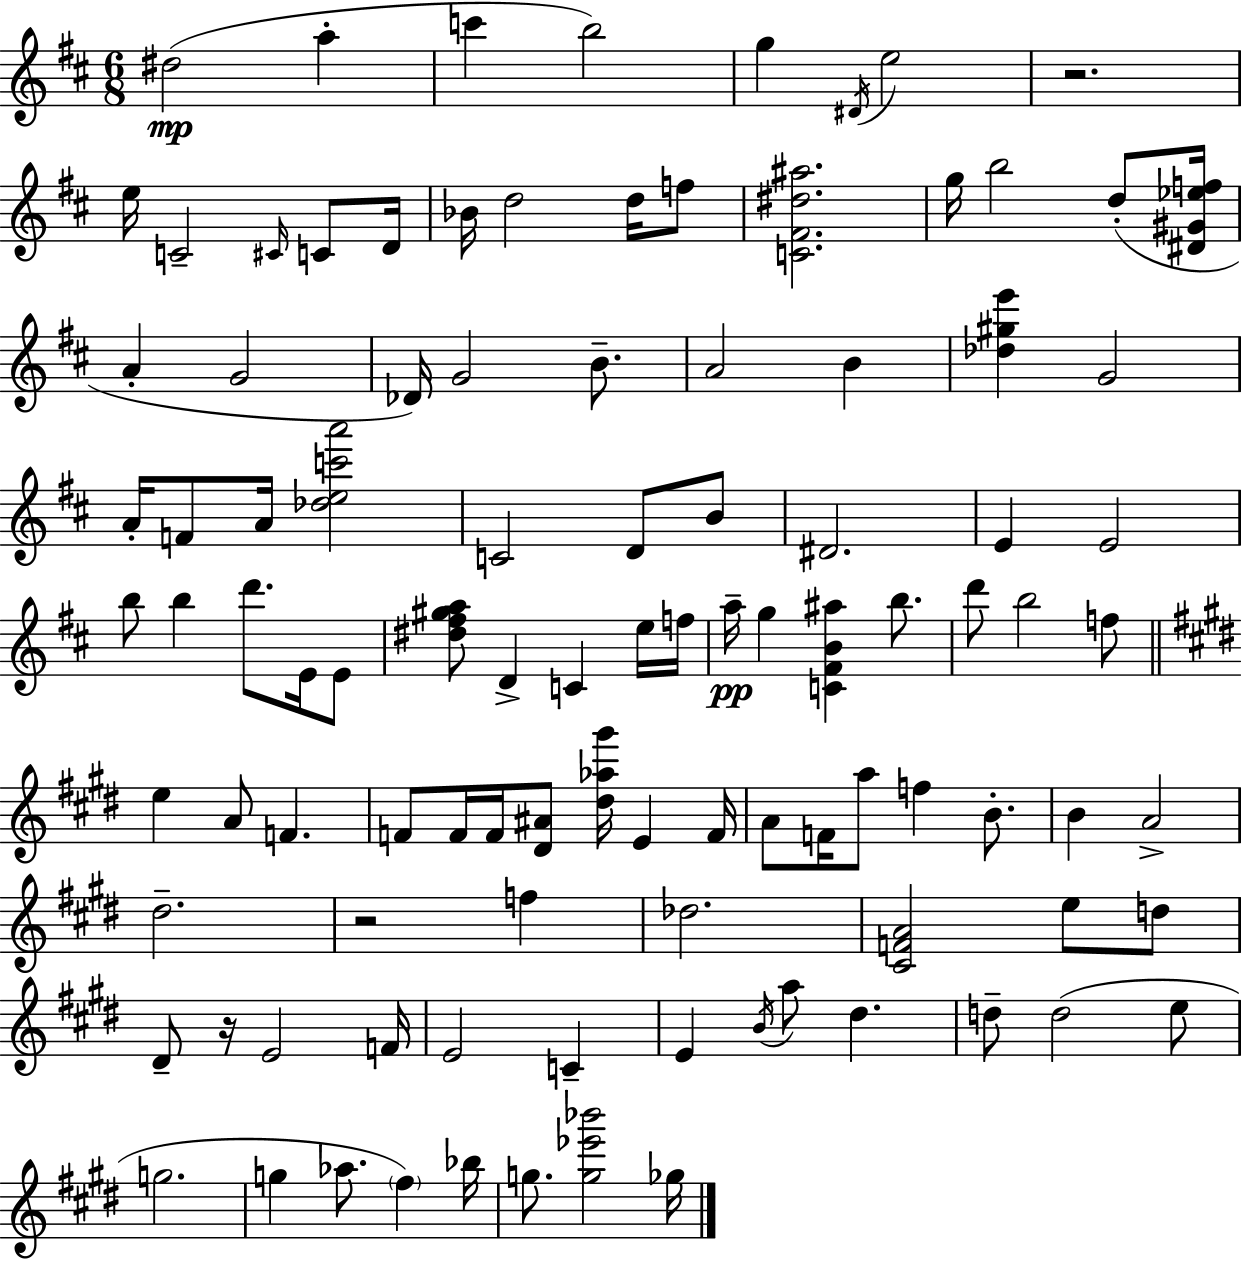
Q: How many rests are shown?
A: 3